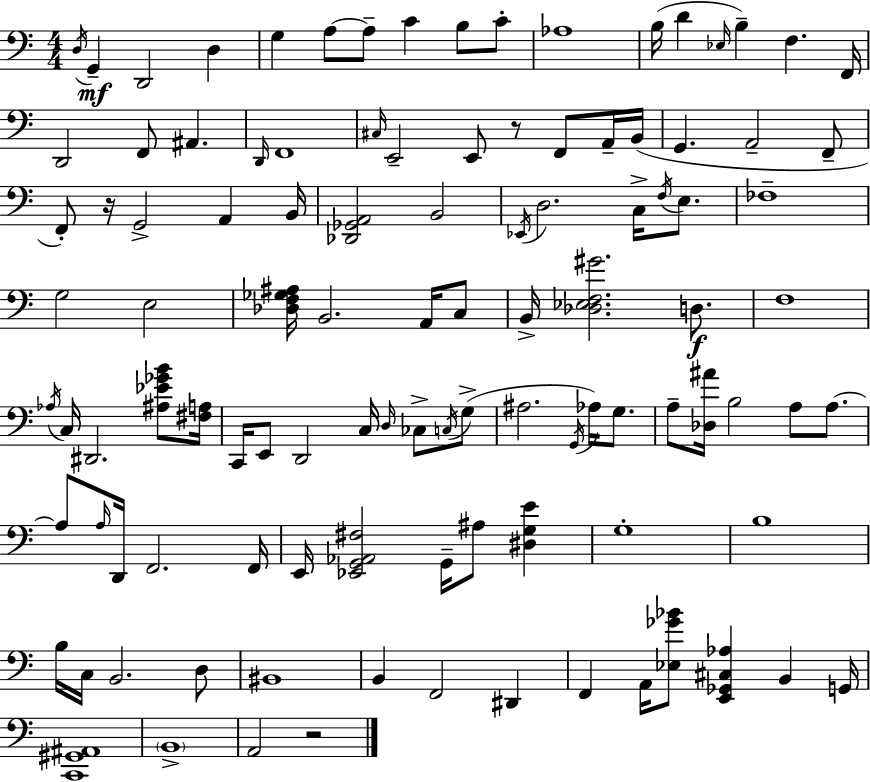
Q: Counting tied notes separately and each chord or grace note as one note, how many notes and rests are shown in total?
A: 107